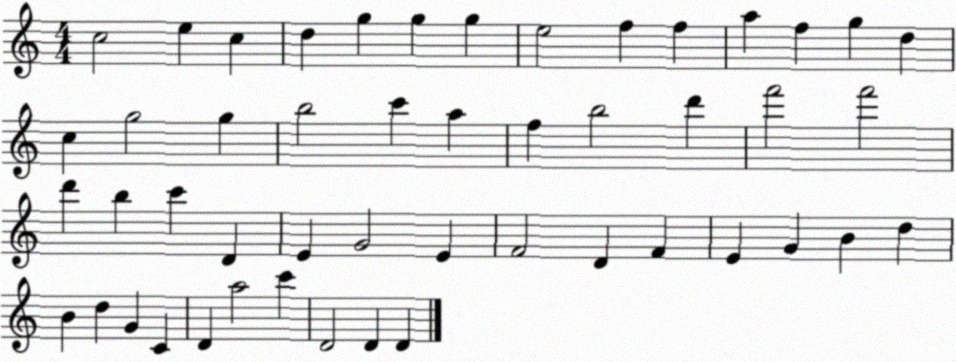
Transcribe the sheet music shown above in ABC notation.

X:1
T:
M:4/4
L:1/8
K:C
c4 e2 c2 | d2 g2 g2 g2 | e4 f2 f2 | a2 f2 g2 d2 |
c2 g4 g2 | b4 c'2 a2 | f2 b4 d'2 | f'4 f'4 |
d'2 b2 c'2 D2 | E2 G4 E2 | F4 D2 F2 | E2 G2 B2 d2 |
B2 d2 G2 C2 | D2 a4 c'2 | D4 D2 D2 |]